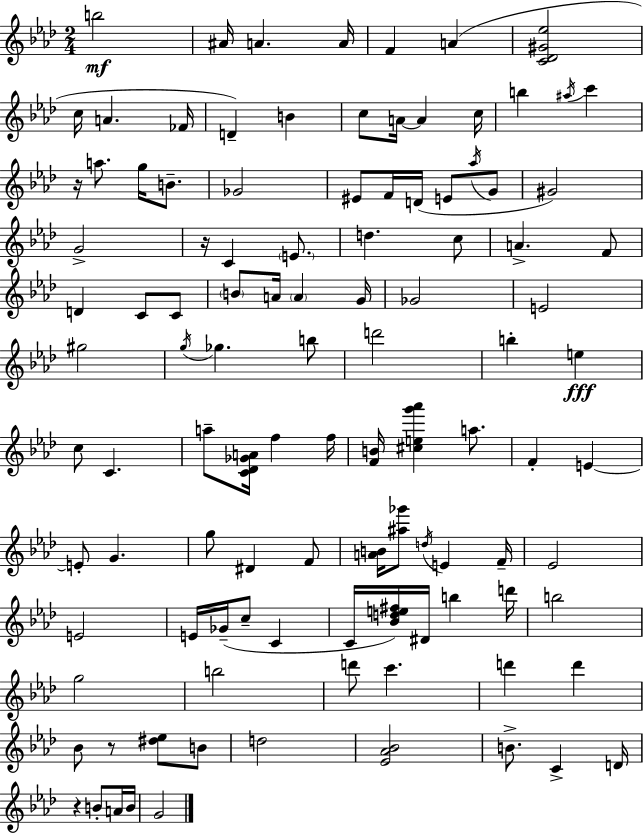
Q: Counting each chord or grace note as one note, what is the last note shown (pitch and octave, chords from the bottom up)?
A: G4